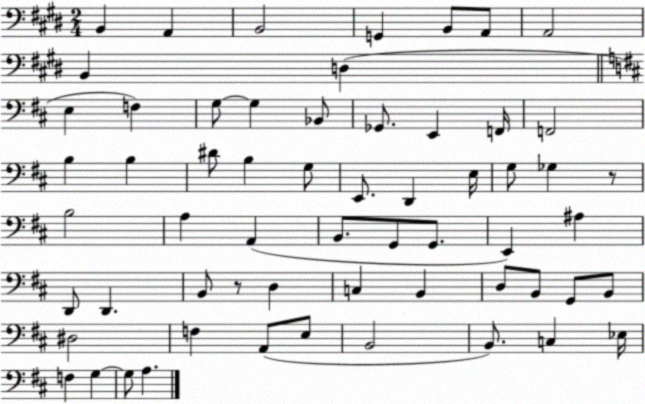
X:1
T:
M:2/4
L:1/8
K:E clef=bass
B,,2 A,,2 | B,,4 | =G,,2 B,, A,, | A,,4 |
B,,2 (=D,2 ||
K:D clef=bass
E,2 =F,2) | G,- G,2 _B,, | _G,,3/2 E,,2 =F,,/2 | =F,,4 |
B,2 B,2 | ^D B,2 G, | E,,3/2 D,,2 E,/2 | G, _G,2 z |
B,4 | A,2 (A,,2 | B,,3/2 G,, G,,3/2 | E,,2) ^A,2 |
D,, D,,3 | B,, z D,2 | =C,2 B,,2 | D, B,, G,, B,, |
^D,4 | =F,2 (A,, E, | B,,4 | B,,3/2) =C,2 _E,/2 |
=F,2 G,2- | G, A,3 |]